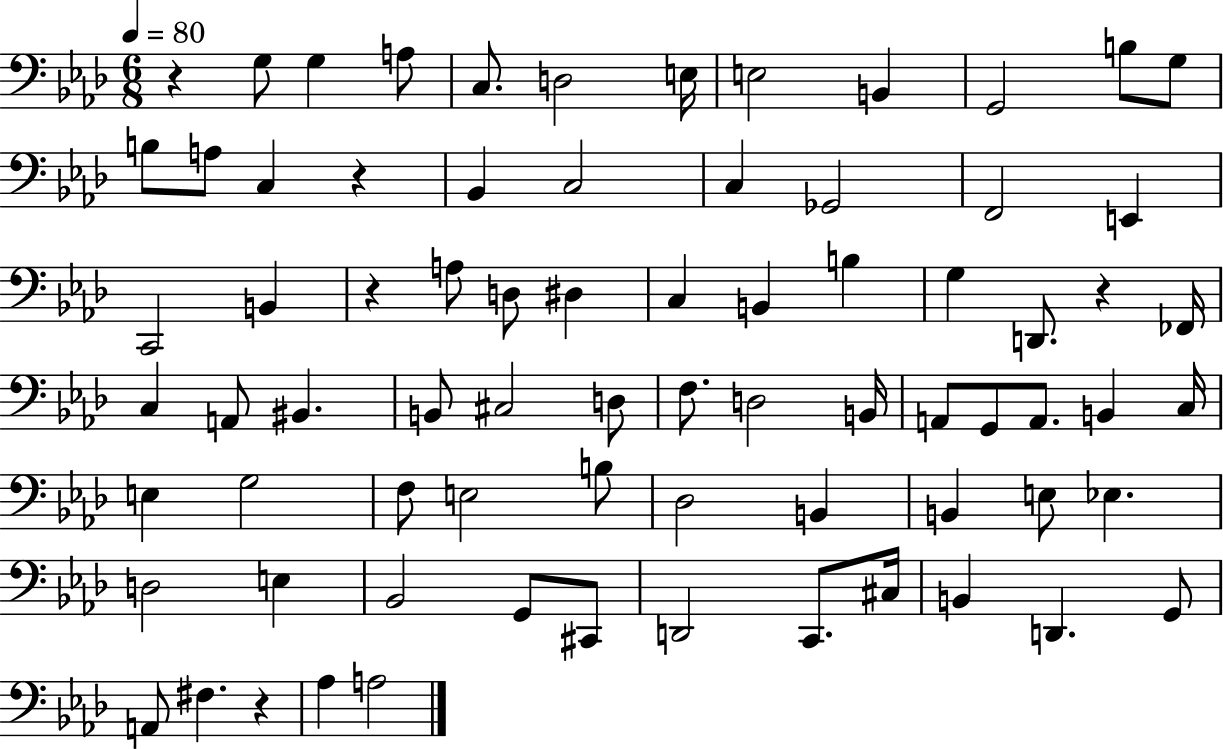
{
  \clef bass
  \numericTimeSignature
  \time 6/8
  \key aes \major
  \tempo 4 = 80
  r4 g8 g4 a8 | c8. d2 e16 | e2 b,4 | g,2 b8 g8 | \break b8 a8 c4 r4 | bes,4 c2 | c4 ges,2 | f,2 e,4 | \break c,2 b,4 | r4 a8 d8 dis4 | c4 b,4 b4 | g4 d,8. r4 fes,16 | \break c4 a,8 bis,4. | b,8 cis2 d8 | f8. d2 b,16 | a,8 g,8 a,8. b,4 c16 | \break e4 g2 | f8 e2 b8 | des2 b,4 | b,4 e8 ees4. | \break d2 e4 | bes,2 g,8 cis,8 | d,2 c,8. cis16 | b,4 d,4. g,8 | \break a,8 fis4. r4 | aes4 a2 | \bar "|."
}